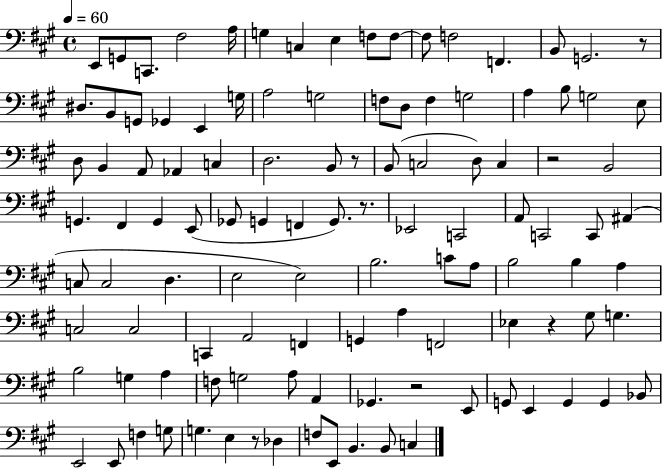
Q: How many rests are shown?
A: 7